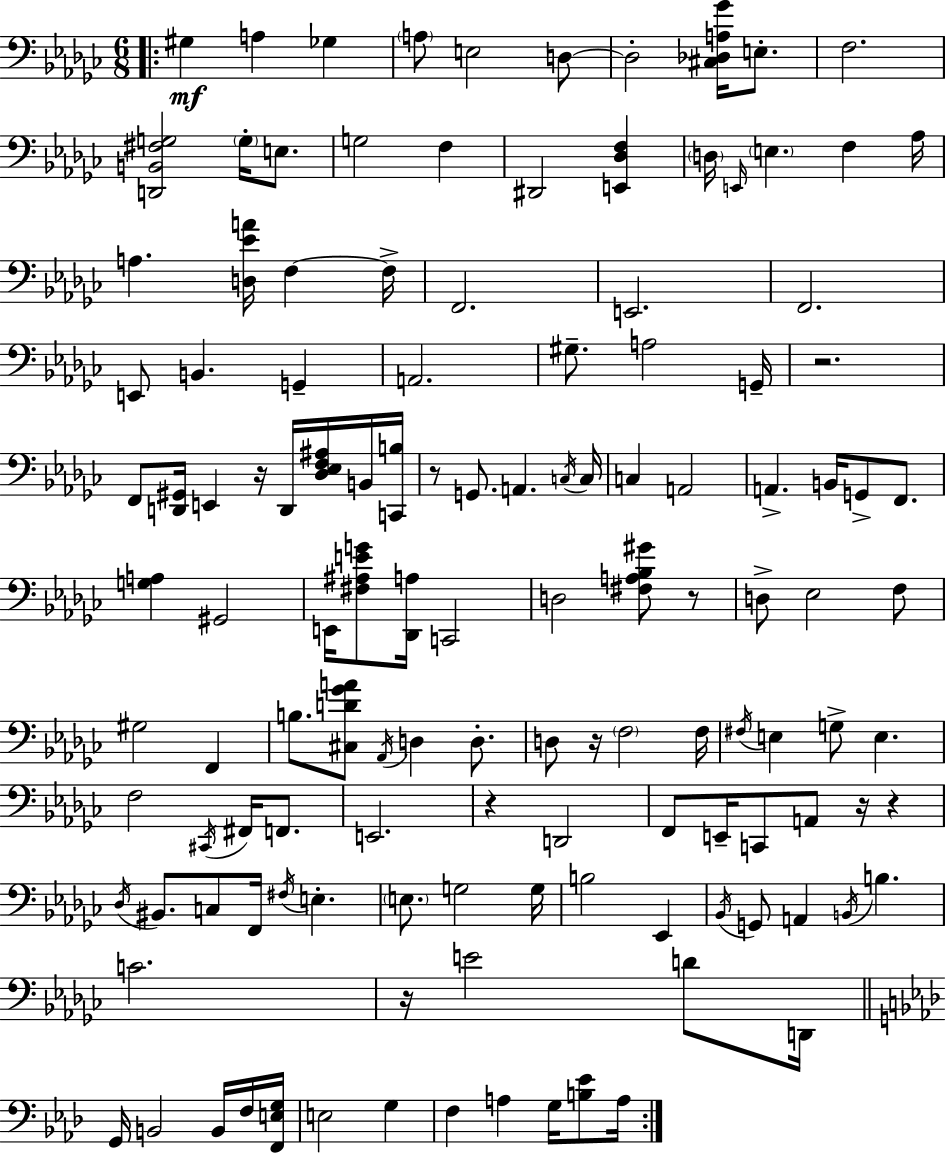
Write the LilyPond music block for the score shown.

{
  \clef bass
  \numericTimeSignature
  \time 6/8
  \key ees \minor
  \repeat volta 2 { \bar ".|:" gis4\mf a4 ges4 | \parenthesize a8 e2 d8~ | d2-. <cis des a ges'>16 e8.-. | f2. | \break <d, b, fis g>2 \parenthesize g16-. e8. | g2 f4 | dis,2 <e, des f>4 | \parenthesize d16 \grace { e,16 } \parenthesize e4. f4 aes16 | \break a4. <d ees' a'>16 f4~ f16-> | f,2. | e,2. | f,2. | \break e,8 b,4. g,4-- | a,2. | gis8.-- a2 g,16-- | r2. | \break f,8 <d, gis,>16 e,4 r16 d,16 <des ees f ais>16 b,16 <c, b>16 | r8 g,8. a,4. \acciaccatura { c16 } c16 | c4 a,2 | a,4.-> b,16 g,8-> f,8. | \break <g a>4 gis,2 | e,16 <fis ais e' g'>8 <des, a>16 c,2 | d2 <fis a bes gis'>8 r8 | d8-> ees2 f8 | \break gis2 f,4 | b8. <cis d' ges' a'>8 \acciaccatura { aes,16 } d4 d8.-. | d8 r16 \parenthesize f2 f16 | \acciaccatura { fis16 } e4 g8-> e4. | \break f2 \acciaccatura { cis,16 } fis,16 f,8. | e,2. | r4 d,2 | f,8 e,16-- c,8 a,8 r16 r4 | \break \acciaccatura { des16 } bis,8. c8 f,16 \acciaccatura { fis16 } e4.-. | \parenthesize e8. g2 g16 | b2 ees,4 | \acciaccatura { bes,16 } g,8 a,4 \acciaccatura { b,16 } b4. | \break c'2. | r16 e'2 d'8 d,16 | \bar "||" \break \key f \minor g,16 b,2 b,16 f16 <f, e g>16 | e2 g4 | f4 a4 g16 <b ees'>8 a16 | }
}